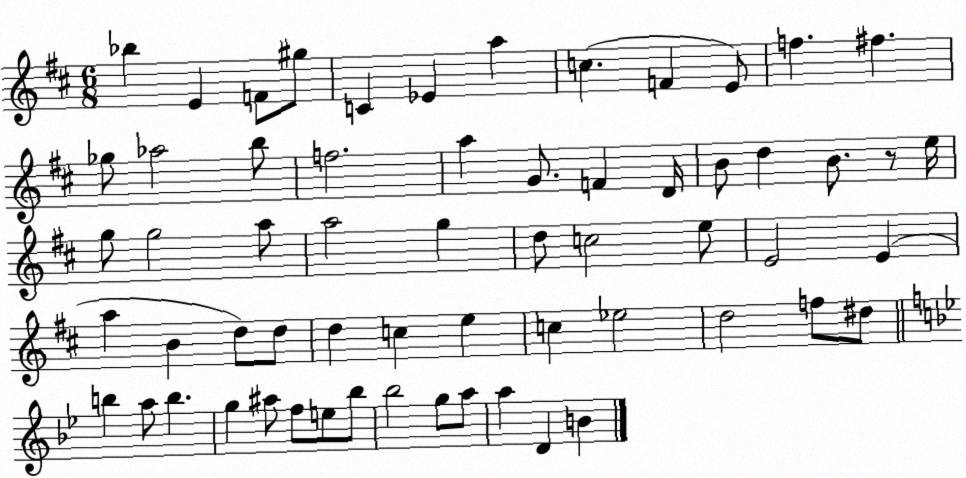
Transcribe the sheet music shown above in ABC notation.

X:1
T:
M:6/8
L:1/8
K:D
_b2 E2 =F ^g | =C2 _E2 a2 | (=c3 =F2 E) | =f3 ^f3 |
_g _a4 b | =f6 | a2 G3/2 =F2 D/2 | B d2 B3/2 z e/2 |
g g4 a | a4 g2 | d =c4 e | E4 (E2 |
a2 B2 d) d | d2 =c2 e2 | =c2 _e4 | d4 =f ^d ||
K:Bb
=b2 a =b3 | g2 ^a f =e b | b4 g a | a2 D2 =B2 |]